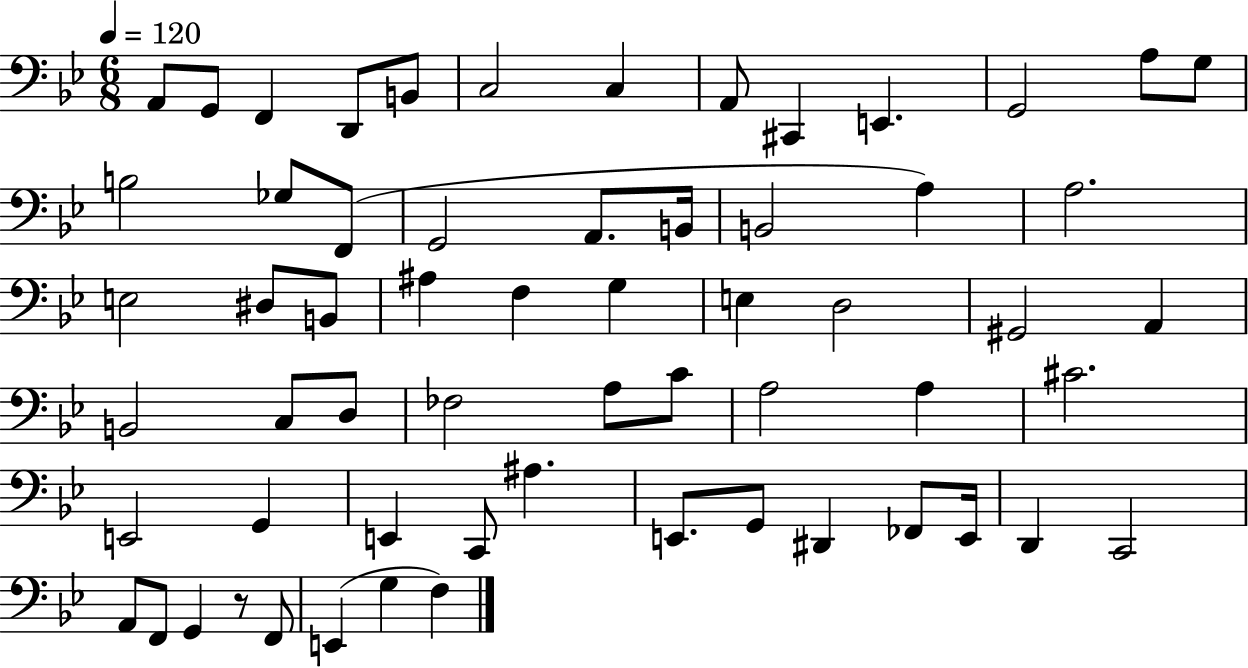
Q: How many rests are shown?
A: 1